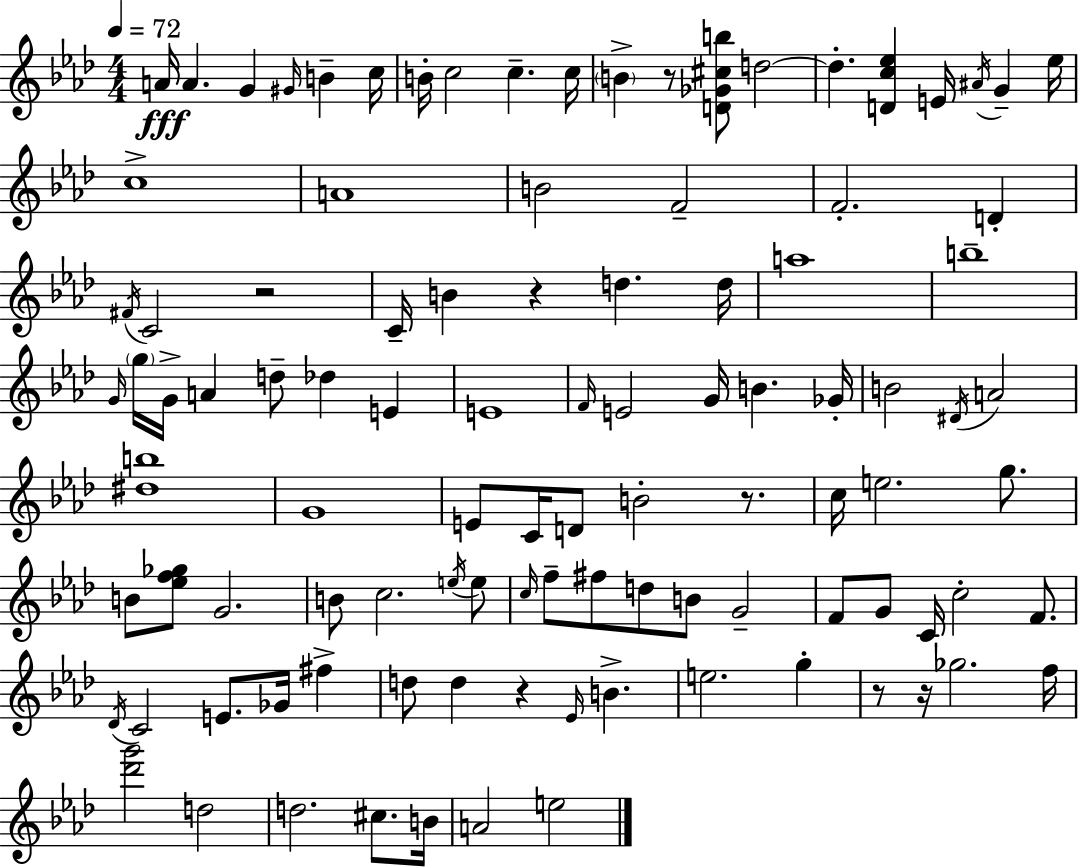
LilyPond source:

{
  \clef treble
  \numericTimeSignature
  \time 4/4
  \key aes \major
  \tempo 4 = 72
  a'16\fff a'4. g'4 \grace { gis'16 } b'4-- c''16 | b'16-. c''2 c''4.-- c''16 | \parenthesize b'4-> r8 <d' ges' cis'' b''>8 d''2~ | d''4.-. <d' c'' ees''>4 e'16 \acciaccatura { ais'16 } g'4-- ees''16 | \break c''1-> | a'1 | b'2 f'2-- | f'2.-. d'4-. | \break \acciaccatura { fis'16 } c'2 r2 | c'16-- b'4 r4 d''4. d''16 | a''1 | b''1-- | \break \grace { g'16 } \parenthesize g''16 g'16-> a'4 d''8-- des''4 e'4 | e'1 | \grace { f'16 } e'2 g'16 b'4. ges'16-. | b'2 \acciaccatura { dis'16 } a'2 | \break <dis'' b''>1 | g'1 | e'8 c'16 d'8 b'2-. r8. | c''16 e''2. g''8. | \break b'8 <ees'' f'' ges''>8 g'2. | b'8 c''2. \acciaccatura { e''16 } e''8 | \grace { c''16 } f''8-- fis''8 d''8 b'8 g'2-- | f'8 g'8 c'16 c''2-. f'8. | \break \acciaccatura { des'16 } c'2 e'8. ges'16 fis''4-> | d''8 d''4 r4 \grace { ees'16 } b'4.-> | e''2. g''4-. | r8 r16 ges''2. f''16 | \break <des''' g'''>2 d''2 | d''2. cis''8. b'16 | a'2 e''2 | \bar "|."
}